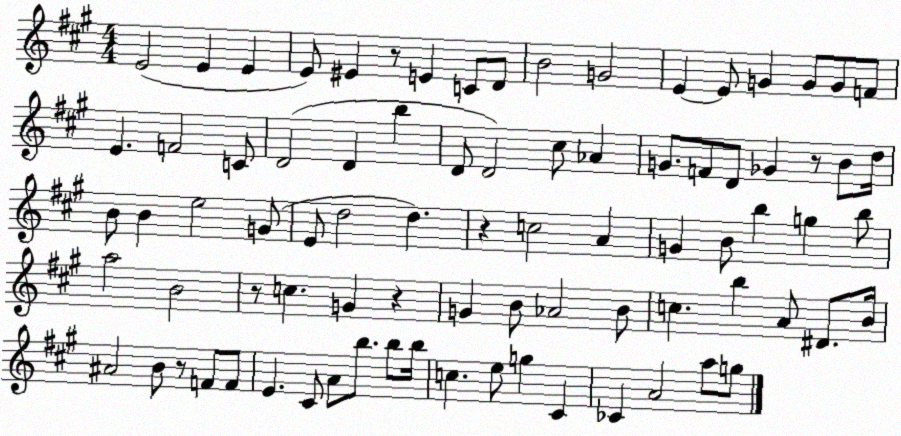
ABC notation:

X:1
T:
M:4/4
L:1/8
K:A
(E4 E2 E2 | E) ^E2 z =E2 =C D | B4 =G4 | E2- E =G2 =G =G =F |
E3 =F4 =C | (D4 D2 b2 | D D4) c _A2 | =G3/2 =F D _G2 z B d/2 |
B B2 e4 (=G | E d4 d3) | z2 =c4 A2 | =G2 B b2 =g2 b |
a4 B4 | z =c3 =G2 z2 | =G2 B _A4 B | =c3 b2 A ^D3/2 B/2 |
^A4 B z =F =F | E3 C A b3/2 b b/2 | =c3 e =g2 ^C2 | _C2 A4 a =g |]